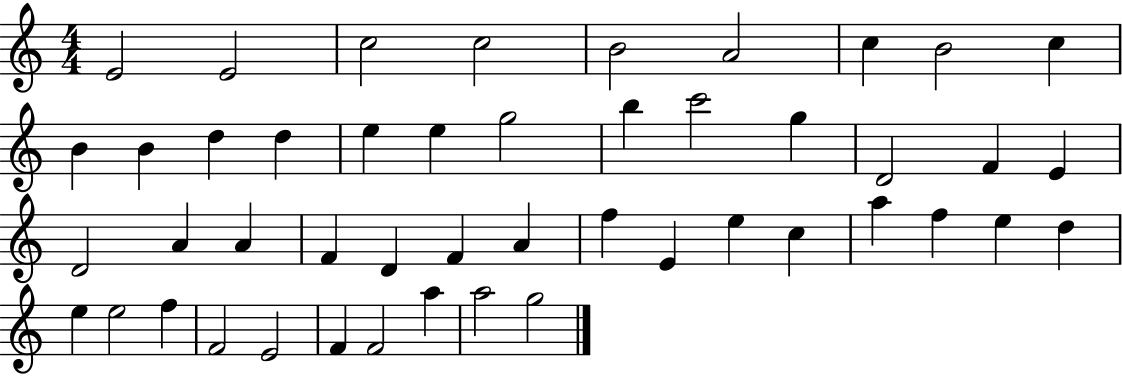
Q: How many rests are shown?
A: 0